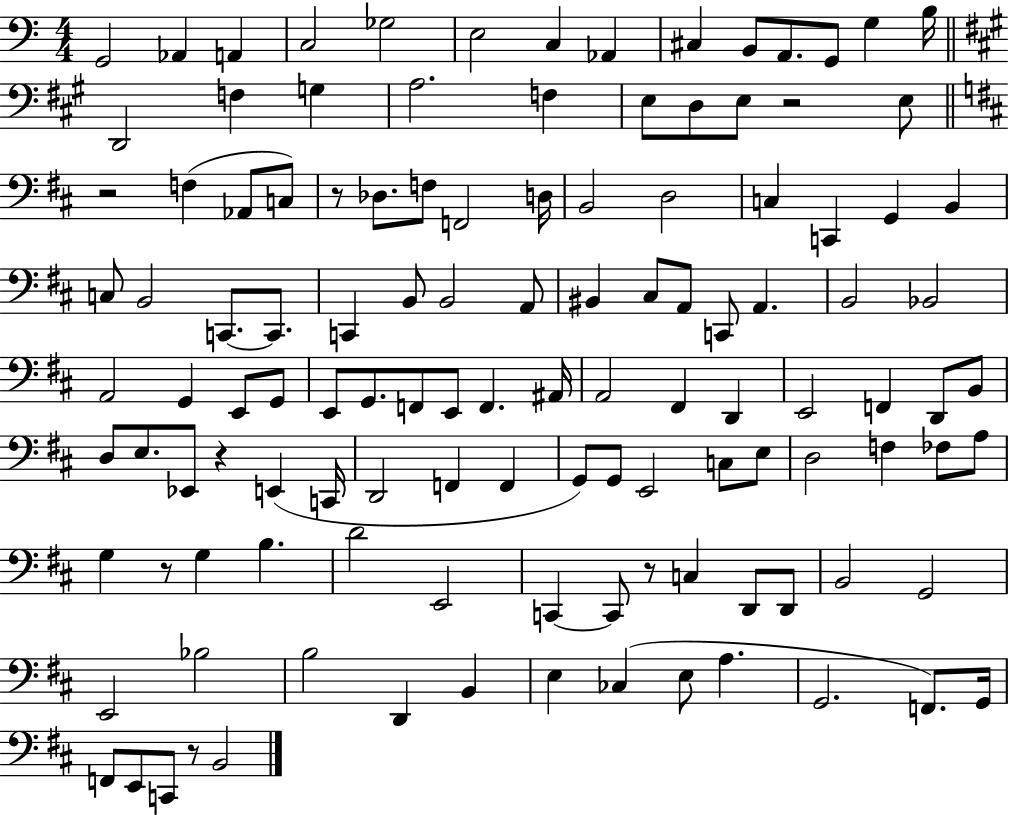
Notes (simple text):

G2/h Ab2/q A2/q C3/h Gb3/h E3/h C3/q Ab2/q C#3/q B2/e A2/e. G2/e G3/q B3/s D2/h F3/q G3/q A3/h. F3/q E3/e D3/e E3/e R/h E3/e R/h F3/q Ab2/e C3/e R/e Db3/e. F3/e F2/h D3/s B2/h D3/h C3/q C2/q G2/q B2/q C3/e B2/h C2/e. C2/e. C2/q B2/e B2/h A2/e B#2/q C#3/e A2/e C2/e A2/q. B2/h Bb2/h A2/h G2/q E2/e G2/e E2/e G2/e. F2/e E2/e F2/q. A#2/s A2/h F#2/q D2/q E2/h F2/q D2/e B2/e D3/e E3/e. Eb2/e R/q E2/q C2/s D2/h F2/q F2/q G2/e G2/e E2/h C3/e E3/e D3/h F3/q Fb3/e A3/e G3/q R/e G3/q B3/q. D4/h E2/h C2/q C2/e R/e C3/q D2/e D2/e B2/h G2/h E2/h Bb3/h B3/h D2/q B2/q E3/q Cb3/q E3/e A3/q. G2/h. F2/e. G2/s F2/e E2/e C2/e R/e B2/h